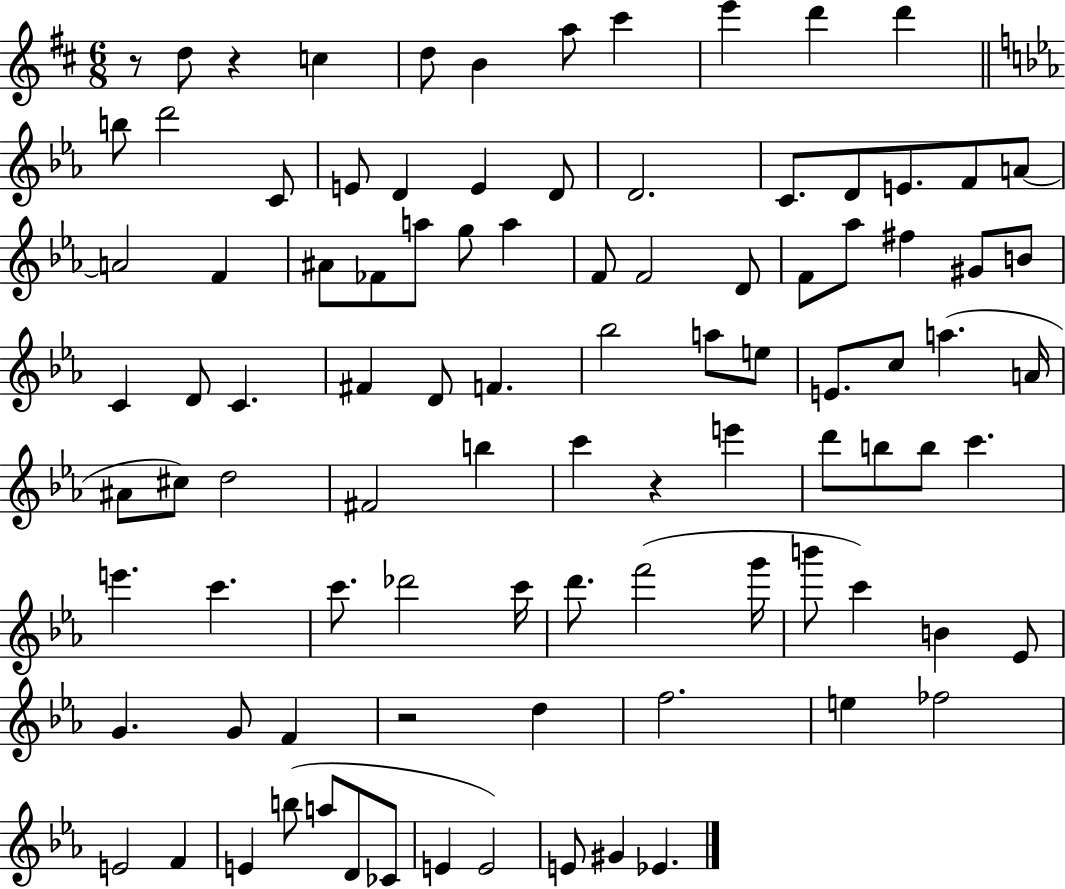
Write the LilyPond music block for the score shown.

{
  \clef treble
  \numericTimeSignature
  \time 6/8
  \key d \major
  r8 d''8 r4 c''4 | d''8 b'4 a''8 cis'''4 | e'''4 d'''4 d'''4 | \bar "||" \break \key c \minor b''8 d'''2 c'8 | e'8 d'4 e'4 d'8 | d'2. | c'8. d'8 e'8. f'8 a'8~ | \break a'2 f'4 | ais'8 fes'8 a''8 g''8 a''4 | f'8 f'2 d'8 | f'8 aes''8 fis''4 gis'8 b'8 | \break c'4 d'8 c'4. | fis'4 d'8 f'4. | bes''2 a''8 e''8 | e'8. c''8 a''4.( a'16 | \break ais'8 cis''8) d''2 | fis'2 b''4 | c'''4 r4 e'''4 | d'''8 b''8 b''8 c'''4. | \break e'''4. c'''4. | c'''8. des'''2 c'''16 | d'''8. f'''2( g'''16 | b'''8 c'''4) b'4 ees'8 | \break g'4. g'8 f'4 | r2 d''4 | f''2. | e''4 fes''2 | \break e'2 f'4 | e'4 b''8( a''8 d'8 ces'8 | e'4 e'2) | e'8 gis'4 ees'4. | \break \bar "|."
}